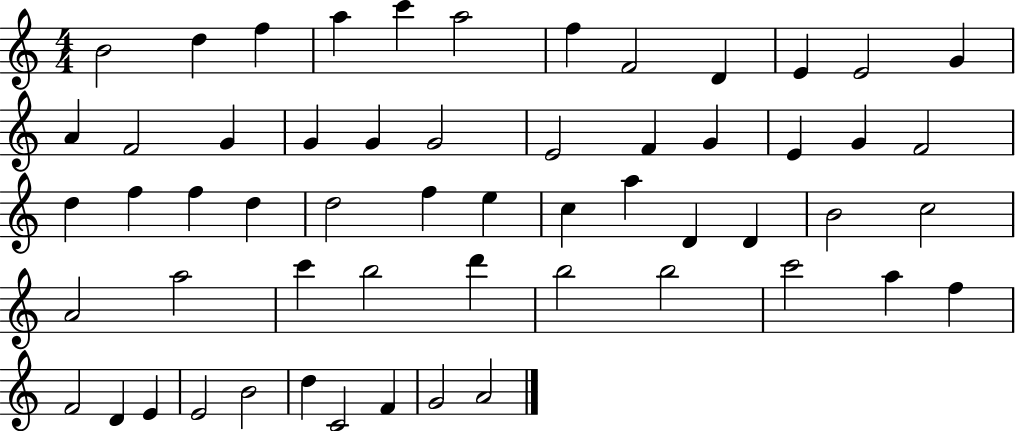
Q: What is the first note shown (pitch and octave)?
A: B4